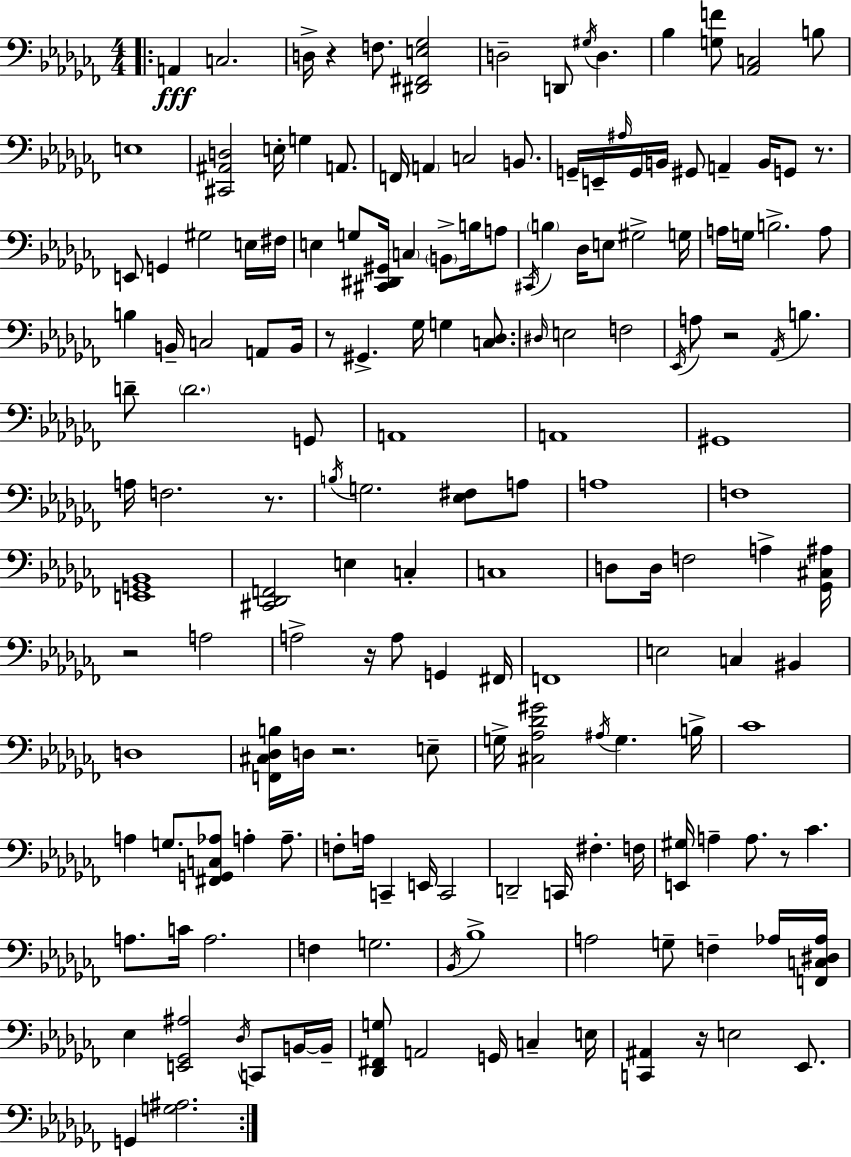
{
  \clef bass
  \numericTimeSignature
  \time 4/4
  \key aes \minor
  \repeat volta 2 { \bar ".|:" a,4\fff c2. | d16-> r4 f8. <dis, fis, e ges>2 | d2-- d,8 \acciaccatura { gis16 } d4. | bes4 <g f'>8 <aes, c>2 b8 | \break e1 | <cis, ais, d>2 e16-. g4 a,8. | f,16 \parenthesize a,4 c2 b,8. | g,16-- e,16-- \grace { ais16 } g,16 b,16 gis,8 a,4-- b,16 g,8 r8. | \break e,8 g,4 gis2 e16 fis16 | e4 g8 <cis, dis, gis,>16 \parenthesize c4 \parenthesize b,8-> b16 a8 | \acciaccatura { cis,16 } \parenthesize b4 des16 e8 gis2-> g16 | a16 g16 b2.-> a8 | \break b4 b,16-- c2 a,8 b,16 | r8 gis,4.-> ges16 g4 <c des>8. | \grace { dis16 } e2 f2 | \acciaccatura { ees,16 } a8 r2 \acciaccatura { aes,16 } b4. | \break d'8-- \parenthesize d'2. g,8 | a,1 | a,1 | gis,1 | \break a16 f2. r8. | \acciaccatura { b16 } g2. <ees fis>8 a8 | a1 | f1 | \break <e, g, bes,>1 | <cis, des, f,>2 e4 c4-. | c1 | d8 d16 f2 a4-> <ges, cis ais>16 | \break r2 a2 | a2-> r16 a8 g,4 fis,16 | f,1 | e2 c4 bis,4 | \break d1 | <f, cis des b>16 d16 r2. e8-- | g16-> <cis aes des' gis'>2 \acciaccatura { ais16 } g4. b16-> | ces'1 | \break a4 g8. <fis, g, c aes>8 a4-. a8.-- | f8-. a16 c,4-- e,16 c,2 | d,2-- c,16 fis4.-. f16 | <e, gis>16 a4-- a8. r8 ces'4. | \break a8. c'16 a2. | f4 g2. | \acciaccatura { bes,16 } bes1-> | a2 g8-- f4-- aes16 <f, c dis aes>16 | \break ees4 <e, ges, ais>2 \acciaccatura { des16 } c,8 b,16~ b,16-- | <des, fis, g>8 a,2 g,16 c4-- e16 | <c, ais,>4 r16 e2 ees,8. | g,4 <g ais>2. | \break }
}